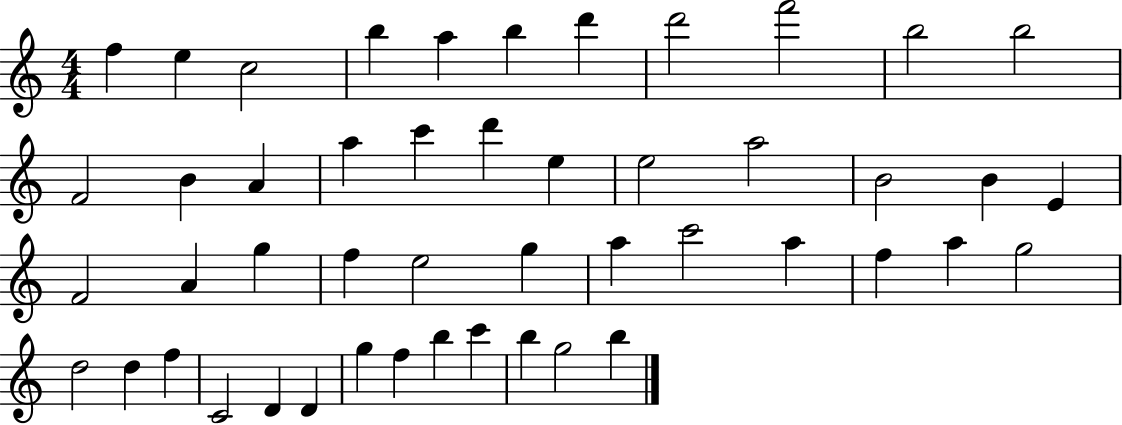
{
  \clef treble
  \numericTimeSignature
  \time 4/4
  \key c \major
  f''4 e''4 c''2 | b''4 a''4 b''4 d'''4 | d'''2 f'''2 | b''2 b''2 | \break f'2 b'4 a'4 | a''4 c'''4 d'''4 e''4 | e''2 a''2 | b'2 b'4 e'4 | \break f'2 a'4 g''4 | f''4 e''2 g''4 | a''4 c'''2 a''4 | f''4 a''4 g''2 | \break d''2 d''4 f''4 | c'2 d'4 d'4 | g''4 f''4 b''4 c'''4 | b''4 g''2 b''4 | \break \bar "|."
}